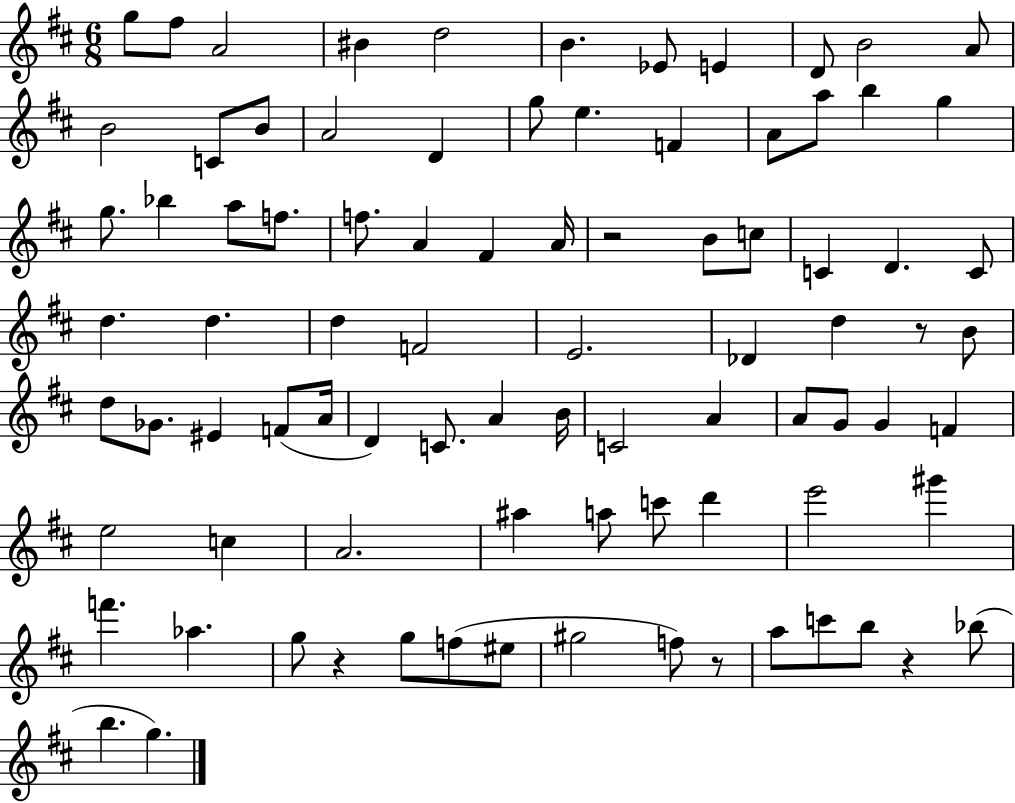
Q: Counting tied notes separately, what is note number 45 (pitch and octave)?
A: D5